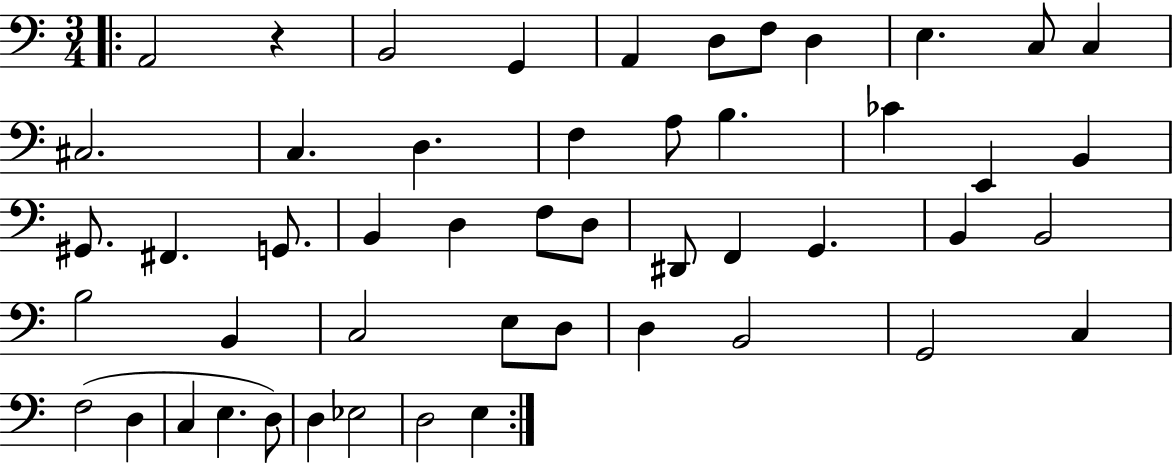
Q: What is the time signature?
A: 3/4